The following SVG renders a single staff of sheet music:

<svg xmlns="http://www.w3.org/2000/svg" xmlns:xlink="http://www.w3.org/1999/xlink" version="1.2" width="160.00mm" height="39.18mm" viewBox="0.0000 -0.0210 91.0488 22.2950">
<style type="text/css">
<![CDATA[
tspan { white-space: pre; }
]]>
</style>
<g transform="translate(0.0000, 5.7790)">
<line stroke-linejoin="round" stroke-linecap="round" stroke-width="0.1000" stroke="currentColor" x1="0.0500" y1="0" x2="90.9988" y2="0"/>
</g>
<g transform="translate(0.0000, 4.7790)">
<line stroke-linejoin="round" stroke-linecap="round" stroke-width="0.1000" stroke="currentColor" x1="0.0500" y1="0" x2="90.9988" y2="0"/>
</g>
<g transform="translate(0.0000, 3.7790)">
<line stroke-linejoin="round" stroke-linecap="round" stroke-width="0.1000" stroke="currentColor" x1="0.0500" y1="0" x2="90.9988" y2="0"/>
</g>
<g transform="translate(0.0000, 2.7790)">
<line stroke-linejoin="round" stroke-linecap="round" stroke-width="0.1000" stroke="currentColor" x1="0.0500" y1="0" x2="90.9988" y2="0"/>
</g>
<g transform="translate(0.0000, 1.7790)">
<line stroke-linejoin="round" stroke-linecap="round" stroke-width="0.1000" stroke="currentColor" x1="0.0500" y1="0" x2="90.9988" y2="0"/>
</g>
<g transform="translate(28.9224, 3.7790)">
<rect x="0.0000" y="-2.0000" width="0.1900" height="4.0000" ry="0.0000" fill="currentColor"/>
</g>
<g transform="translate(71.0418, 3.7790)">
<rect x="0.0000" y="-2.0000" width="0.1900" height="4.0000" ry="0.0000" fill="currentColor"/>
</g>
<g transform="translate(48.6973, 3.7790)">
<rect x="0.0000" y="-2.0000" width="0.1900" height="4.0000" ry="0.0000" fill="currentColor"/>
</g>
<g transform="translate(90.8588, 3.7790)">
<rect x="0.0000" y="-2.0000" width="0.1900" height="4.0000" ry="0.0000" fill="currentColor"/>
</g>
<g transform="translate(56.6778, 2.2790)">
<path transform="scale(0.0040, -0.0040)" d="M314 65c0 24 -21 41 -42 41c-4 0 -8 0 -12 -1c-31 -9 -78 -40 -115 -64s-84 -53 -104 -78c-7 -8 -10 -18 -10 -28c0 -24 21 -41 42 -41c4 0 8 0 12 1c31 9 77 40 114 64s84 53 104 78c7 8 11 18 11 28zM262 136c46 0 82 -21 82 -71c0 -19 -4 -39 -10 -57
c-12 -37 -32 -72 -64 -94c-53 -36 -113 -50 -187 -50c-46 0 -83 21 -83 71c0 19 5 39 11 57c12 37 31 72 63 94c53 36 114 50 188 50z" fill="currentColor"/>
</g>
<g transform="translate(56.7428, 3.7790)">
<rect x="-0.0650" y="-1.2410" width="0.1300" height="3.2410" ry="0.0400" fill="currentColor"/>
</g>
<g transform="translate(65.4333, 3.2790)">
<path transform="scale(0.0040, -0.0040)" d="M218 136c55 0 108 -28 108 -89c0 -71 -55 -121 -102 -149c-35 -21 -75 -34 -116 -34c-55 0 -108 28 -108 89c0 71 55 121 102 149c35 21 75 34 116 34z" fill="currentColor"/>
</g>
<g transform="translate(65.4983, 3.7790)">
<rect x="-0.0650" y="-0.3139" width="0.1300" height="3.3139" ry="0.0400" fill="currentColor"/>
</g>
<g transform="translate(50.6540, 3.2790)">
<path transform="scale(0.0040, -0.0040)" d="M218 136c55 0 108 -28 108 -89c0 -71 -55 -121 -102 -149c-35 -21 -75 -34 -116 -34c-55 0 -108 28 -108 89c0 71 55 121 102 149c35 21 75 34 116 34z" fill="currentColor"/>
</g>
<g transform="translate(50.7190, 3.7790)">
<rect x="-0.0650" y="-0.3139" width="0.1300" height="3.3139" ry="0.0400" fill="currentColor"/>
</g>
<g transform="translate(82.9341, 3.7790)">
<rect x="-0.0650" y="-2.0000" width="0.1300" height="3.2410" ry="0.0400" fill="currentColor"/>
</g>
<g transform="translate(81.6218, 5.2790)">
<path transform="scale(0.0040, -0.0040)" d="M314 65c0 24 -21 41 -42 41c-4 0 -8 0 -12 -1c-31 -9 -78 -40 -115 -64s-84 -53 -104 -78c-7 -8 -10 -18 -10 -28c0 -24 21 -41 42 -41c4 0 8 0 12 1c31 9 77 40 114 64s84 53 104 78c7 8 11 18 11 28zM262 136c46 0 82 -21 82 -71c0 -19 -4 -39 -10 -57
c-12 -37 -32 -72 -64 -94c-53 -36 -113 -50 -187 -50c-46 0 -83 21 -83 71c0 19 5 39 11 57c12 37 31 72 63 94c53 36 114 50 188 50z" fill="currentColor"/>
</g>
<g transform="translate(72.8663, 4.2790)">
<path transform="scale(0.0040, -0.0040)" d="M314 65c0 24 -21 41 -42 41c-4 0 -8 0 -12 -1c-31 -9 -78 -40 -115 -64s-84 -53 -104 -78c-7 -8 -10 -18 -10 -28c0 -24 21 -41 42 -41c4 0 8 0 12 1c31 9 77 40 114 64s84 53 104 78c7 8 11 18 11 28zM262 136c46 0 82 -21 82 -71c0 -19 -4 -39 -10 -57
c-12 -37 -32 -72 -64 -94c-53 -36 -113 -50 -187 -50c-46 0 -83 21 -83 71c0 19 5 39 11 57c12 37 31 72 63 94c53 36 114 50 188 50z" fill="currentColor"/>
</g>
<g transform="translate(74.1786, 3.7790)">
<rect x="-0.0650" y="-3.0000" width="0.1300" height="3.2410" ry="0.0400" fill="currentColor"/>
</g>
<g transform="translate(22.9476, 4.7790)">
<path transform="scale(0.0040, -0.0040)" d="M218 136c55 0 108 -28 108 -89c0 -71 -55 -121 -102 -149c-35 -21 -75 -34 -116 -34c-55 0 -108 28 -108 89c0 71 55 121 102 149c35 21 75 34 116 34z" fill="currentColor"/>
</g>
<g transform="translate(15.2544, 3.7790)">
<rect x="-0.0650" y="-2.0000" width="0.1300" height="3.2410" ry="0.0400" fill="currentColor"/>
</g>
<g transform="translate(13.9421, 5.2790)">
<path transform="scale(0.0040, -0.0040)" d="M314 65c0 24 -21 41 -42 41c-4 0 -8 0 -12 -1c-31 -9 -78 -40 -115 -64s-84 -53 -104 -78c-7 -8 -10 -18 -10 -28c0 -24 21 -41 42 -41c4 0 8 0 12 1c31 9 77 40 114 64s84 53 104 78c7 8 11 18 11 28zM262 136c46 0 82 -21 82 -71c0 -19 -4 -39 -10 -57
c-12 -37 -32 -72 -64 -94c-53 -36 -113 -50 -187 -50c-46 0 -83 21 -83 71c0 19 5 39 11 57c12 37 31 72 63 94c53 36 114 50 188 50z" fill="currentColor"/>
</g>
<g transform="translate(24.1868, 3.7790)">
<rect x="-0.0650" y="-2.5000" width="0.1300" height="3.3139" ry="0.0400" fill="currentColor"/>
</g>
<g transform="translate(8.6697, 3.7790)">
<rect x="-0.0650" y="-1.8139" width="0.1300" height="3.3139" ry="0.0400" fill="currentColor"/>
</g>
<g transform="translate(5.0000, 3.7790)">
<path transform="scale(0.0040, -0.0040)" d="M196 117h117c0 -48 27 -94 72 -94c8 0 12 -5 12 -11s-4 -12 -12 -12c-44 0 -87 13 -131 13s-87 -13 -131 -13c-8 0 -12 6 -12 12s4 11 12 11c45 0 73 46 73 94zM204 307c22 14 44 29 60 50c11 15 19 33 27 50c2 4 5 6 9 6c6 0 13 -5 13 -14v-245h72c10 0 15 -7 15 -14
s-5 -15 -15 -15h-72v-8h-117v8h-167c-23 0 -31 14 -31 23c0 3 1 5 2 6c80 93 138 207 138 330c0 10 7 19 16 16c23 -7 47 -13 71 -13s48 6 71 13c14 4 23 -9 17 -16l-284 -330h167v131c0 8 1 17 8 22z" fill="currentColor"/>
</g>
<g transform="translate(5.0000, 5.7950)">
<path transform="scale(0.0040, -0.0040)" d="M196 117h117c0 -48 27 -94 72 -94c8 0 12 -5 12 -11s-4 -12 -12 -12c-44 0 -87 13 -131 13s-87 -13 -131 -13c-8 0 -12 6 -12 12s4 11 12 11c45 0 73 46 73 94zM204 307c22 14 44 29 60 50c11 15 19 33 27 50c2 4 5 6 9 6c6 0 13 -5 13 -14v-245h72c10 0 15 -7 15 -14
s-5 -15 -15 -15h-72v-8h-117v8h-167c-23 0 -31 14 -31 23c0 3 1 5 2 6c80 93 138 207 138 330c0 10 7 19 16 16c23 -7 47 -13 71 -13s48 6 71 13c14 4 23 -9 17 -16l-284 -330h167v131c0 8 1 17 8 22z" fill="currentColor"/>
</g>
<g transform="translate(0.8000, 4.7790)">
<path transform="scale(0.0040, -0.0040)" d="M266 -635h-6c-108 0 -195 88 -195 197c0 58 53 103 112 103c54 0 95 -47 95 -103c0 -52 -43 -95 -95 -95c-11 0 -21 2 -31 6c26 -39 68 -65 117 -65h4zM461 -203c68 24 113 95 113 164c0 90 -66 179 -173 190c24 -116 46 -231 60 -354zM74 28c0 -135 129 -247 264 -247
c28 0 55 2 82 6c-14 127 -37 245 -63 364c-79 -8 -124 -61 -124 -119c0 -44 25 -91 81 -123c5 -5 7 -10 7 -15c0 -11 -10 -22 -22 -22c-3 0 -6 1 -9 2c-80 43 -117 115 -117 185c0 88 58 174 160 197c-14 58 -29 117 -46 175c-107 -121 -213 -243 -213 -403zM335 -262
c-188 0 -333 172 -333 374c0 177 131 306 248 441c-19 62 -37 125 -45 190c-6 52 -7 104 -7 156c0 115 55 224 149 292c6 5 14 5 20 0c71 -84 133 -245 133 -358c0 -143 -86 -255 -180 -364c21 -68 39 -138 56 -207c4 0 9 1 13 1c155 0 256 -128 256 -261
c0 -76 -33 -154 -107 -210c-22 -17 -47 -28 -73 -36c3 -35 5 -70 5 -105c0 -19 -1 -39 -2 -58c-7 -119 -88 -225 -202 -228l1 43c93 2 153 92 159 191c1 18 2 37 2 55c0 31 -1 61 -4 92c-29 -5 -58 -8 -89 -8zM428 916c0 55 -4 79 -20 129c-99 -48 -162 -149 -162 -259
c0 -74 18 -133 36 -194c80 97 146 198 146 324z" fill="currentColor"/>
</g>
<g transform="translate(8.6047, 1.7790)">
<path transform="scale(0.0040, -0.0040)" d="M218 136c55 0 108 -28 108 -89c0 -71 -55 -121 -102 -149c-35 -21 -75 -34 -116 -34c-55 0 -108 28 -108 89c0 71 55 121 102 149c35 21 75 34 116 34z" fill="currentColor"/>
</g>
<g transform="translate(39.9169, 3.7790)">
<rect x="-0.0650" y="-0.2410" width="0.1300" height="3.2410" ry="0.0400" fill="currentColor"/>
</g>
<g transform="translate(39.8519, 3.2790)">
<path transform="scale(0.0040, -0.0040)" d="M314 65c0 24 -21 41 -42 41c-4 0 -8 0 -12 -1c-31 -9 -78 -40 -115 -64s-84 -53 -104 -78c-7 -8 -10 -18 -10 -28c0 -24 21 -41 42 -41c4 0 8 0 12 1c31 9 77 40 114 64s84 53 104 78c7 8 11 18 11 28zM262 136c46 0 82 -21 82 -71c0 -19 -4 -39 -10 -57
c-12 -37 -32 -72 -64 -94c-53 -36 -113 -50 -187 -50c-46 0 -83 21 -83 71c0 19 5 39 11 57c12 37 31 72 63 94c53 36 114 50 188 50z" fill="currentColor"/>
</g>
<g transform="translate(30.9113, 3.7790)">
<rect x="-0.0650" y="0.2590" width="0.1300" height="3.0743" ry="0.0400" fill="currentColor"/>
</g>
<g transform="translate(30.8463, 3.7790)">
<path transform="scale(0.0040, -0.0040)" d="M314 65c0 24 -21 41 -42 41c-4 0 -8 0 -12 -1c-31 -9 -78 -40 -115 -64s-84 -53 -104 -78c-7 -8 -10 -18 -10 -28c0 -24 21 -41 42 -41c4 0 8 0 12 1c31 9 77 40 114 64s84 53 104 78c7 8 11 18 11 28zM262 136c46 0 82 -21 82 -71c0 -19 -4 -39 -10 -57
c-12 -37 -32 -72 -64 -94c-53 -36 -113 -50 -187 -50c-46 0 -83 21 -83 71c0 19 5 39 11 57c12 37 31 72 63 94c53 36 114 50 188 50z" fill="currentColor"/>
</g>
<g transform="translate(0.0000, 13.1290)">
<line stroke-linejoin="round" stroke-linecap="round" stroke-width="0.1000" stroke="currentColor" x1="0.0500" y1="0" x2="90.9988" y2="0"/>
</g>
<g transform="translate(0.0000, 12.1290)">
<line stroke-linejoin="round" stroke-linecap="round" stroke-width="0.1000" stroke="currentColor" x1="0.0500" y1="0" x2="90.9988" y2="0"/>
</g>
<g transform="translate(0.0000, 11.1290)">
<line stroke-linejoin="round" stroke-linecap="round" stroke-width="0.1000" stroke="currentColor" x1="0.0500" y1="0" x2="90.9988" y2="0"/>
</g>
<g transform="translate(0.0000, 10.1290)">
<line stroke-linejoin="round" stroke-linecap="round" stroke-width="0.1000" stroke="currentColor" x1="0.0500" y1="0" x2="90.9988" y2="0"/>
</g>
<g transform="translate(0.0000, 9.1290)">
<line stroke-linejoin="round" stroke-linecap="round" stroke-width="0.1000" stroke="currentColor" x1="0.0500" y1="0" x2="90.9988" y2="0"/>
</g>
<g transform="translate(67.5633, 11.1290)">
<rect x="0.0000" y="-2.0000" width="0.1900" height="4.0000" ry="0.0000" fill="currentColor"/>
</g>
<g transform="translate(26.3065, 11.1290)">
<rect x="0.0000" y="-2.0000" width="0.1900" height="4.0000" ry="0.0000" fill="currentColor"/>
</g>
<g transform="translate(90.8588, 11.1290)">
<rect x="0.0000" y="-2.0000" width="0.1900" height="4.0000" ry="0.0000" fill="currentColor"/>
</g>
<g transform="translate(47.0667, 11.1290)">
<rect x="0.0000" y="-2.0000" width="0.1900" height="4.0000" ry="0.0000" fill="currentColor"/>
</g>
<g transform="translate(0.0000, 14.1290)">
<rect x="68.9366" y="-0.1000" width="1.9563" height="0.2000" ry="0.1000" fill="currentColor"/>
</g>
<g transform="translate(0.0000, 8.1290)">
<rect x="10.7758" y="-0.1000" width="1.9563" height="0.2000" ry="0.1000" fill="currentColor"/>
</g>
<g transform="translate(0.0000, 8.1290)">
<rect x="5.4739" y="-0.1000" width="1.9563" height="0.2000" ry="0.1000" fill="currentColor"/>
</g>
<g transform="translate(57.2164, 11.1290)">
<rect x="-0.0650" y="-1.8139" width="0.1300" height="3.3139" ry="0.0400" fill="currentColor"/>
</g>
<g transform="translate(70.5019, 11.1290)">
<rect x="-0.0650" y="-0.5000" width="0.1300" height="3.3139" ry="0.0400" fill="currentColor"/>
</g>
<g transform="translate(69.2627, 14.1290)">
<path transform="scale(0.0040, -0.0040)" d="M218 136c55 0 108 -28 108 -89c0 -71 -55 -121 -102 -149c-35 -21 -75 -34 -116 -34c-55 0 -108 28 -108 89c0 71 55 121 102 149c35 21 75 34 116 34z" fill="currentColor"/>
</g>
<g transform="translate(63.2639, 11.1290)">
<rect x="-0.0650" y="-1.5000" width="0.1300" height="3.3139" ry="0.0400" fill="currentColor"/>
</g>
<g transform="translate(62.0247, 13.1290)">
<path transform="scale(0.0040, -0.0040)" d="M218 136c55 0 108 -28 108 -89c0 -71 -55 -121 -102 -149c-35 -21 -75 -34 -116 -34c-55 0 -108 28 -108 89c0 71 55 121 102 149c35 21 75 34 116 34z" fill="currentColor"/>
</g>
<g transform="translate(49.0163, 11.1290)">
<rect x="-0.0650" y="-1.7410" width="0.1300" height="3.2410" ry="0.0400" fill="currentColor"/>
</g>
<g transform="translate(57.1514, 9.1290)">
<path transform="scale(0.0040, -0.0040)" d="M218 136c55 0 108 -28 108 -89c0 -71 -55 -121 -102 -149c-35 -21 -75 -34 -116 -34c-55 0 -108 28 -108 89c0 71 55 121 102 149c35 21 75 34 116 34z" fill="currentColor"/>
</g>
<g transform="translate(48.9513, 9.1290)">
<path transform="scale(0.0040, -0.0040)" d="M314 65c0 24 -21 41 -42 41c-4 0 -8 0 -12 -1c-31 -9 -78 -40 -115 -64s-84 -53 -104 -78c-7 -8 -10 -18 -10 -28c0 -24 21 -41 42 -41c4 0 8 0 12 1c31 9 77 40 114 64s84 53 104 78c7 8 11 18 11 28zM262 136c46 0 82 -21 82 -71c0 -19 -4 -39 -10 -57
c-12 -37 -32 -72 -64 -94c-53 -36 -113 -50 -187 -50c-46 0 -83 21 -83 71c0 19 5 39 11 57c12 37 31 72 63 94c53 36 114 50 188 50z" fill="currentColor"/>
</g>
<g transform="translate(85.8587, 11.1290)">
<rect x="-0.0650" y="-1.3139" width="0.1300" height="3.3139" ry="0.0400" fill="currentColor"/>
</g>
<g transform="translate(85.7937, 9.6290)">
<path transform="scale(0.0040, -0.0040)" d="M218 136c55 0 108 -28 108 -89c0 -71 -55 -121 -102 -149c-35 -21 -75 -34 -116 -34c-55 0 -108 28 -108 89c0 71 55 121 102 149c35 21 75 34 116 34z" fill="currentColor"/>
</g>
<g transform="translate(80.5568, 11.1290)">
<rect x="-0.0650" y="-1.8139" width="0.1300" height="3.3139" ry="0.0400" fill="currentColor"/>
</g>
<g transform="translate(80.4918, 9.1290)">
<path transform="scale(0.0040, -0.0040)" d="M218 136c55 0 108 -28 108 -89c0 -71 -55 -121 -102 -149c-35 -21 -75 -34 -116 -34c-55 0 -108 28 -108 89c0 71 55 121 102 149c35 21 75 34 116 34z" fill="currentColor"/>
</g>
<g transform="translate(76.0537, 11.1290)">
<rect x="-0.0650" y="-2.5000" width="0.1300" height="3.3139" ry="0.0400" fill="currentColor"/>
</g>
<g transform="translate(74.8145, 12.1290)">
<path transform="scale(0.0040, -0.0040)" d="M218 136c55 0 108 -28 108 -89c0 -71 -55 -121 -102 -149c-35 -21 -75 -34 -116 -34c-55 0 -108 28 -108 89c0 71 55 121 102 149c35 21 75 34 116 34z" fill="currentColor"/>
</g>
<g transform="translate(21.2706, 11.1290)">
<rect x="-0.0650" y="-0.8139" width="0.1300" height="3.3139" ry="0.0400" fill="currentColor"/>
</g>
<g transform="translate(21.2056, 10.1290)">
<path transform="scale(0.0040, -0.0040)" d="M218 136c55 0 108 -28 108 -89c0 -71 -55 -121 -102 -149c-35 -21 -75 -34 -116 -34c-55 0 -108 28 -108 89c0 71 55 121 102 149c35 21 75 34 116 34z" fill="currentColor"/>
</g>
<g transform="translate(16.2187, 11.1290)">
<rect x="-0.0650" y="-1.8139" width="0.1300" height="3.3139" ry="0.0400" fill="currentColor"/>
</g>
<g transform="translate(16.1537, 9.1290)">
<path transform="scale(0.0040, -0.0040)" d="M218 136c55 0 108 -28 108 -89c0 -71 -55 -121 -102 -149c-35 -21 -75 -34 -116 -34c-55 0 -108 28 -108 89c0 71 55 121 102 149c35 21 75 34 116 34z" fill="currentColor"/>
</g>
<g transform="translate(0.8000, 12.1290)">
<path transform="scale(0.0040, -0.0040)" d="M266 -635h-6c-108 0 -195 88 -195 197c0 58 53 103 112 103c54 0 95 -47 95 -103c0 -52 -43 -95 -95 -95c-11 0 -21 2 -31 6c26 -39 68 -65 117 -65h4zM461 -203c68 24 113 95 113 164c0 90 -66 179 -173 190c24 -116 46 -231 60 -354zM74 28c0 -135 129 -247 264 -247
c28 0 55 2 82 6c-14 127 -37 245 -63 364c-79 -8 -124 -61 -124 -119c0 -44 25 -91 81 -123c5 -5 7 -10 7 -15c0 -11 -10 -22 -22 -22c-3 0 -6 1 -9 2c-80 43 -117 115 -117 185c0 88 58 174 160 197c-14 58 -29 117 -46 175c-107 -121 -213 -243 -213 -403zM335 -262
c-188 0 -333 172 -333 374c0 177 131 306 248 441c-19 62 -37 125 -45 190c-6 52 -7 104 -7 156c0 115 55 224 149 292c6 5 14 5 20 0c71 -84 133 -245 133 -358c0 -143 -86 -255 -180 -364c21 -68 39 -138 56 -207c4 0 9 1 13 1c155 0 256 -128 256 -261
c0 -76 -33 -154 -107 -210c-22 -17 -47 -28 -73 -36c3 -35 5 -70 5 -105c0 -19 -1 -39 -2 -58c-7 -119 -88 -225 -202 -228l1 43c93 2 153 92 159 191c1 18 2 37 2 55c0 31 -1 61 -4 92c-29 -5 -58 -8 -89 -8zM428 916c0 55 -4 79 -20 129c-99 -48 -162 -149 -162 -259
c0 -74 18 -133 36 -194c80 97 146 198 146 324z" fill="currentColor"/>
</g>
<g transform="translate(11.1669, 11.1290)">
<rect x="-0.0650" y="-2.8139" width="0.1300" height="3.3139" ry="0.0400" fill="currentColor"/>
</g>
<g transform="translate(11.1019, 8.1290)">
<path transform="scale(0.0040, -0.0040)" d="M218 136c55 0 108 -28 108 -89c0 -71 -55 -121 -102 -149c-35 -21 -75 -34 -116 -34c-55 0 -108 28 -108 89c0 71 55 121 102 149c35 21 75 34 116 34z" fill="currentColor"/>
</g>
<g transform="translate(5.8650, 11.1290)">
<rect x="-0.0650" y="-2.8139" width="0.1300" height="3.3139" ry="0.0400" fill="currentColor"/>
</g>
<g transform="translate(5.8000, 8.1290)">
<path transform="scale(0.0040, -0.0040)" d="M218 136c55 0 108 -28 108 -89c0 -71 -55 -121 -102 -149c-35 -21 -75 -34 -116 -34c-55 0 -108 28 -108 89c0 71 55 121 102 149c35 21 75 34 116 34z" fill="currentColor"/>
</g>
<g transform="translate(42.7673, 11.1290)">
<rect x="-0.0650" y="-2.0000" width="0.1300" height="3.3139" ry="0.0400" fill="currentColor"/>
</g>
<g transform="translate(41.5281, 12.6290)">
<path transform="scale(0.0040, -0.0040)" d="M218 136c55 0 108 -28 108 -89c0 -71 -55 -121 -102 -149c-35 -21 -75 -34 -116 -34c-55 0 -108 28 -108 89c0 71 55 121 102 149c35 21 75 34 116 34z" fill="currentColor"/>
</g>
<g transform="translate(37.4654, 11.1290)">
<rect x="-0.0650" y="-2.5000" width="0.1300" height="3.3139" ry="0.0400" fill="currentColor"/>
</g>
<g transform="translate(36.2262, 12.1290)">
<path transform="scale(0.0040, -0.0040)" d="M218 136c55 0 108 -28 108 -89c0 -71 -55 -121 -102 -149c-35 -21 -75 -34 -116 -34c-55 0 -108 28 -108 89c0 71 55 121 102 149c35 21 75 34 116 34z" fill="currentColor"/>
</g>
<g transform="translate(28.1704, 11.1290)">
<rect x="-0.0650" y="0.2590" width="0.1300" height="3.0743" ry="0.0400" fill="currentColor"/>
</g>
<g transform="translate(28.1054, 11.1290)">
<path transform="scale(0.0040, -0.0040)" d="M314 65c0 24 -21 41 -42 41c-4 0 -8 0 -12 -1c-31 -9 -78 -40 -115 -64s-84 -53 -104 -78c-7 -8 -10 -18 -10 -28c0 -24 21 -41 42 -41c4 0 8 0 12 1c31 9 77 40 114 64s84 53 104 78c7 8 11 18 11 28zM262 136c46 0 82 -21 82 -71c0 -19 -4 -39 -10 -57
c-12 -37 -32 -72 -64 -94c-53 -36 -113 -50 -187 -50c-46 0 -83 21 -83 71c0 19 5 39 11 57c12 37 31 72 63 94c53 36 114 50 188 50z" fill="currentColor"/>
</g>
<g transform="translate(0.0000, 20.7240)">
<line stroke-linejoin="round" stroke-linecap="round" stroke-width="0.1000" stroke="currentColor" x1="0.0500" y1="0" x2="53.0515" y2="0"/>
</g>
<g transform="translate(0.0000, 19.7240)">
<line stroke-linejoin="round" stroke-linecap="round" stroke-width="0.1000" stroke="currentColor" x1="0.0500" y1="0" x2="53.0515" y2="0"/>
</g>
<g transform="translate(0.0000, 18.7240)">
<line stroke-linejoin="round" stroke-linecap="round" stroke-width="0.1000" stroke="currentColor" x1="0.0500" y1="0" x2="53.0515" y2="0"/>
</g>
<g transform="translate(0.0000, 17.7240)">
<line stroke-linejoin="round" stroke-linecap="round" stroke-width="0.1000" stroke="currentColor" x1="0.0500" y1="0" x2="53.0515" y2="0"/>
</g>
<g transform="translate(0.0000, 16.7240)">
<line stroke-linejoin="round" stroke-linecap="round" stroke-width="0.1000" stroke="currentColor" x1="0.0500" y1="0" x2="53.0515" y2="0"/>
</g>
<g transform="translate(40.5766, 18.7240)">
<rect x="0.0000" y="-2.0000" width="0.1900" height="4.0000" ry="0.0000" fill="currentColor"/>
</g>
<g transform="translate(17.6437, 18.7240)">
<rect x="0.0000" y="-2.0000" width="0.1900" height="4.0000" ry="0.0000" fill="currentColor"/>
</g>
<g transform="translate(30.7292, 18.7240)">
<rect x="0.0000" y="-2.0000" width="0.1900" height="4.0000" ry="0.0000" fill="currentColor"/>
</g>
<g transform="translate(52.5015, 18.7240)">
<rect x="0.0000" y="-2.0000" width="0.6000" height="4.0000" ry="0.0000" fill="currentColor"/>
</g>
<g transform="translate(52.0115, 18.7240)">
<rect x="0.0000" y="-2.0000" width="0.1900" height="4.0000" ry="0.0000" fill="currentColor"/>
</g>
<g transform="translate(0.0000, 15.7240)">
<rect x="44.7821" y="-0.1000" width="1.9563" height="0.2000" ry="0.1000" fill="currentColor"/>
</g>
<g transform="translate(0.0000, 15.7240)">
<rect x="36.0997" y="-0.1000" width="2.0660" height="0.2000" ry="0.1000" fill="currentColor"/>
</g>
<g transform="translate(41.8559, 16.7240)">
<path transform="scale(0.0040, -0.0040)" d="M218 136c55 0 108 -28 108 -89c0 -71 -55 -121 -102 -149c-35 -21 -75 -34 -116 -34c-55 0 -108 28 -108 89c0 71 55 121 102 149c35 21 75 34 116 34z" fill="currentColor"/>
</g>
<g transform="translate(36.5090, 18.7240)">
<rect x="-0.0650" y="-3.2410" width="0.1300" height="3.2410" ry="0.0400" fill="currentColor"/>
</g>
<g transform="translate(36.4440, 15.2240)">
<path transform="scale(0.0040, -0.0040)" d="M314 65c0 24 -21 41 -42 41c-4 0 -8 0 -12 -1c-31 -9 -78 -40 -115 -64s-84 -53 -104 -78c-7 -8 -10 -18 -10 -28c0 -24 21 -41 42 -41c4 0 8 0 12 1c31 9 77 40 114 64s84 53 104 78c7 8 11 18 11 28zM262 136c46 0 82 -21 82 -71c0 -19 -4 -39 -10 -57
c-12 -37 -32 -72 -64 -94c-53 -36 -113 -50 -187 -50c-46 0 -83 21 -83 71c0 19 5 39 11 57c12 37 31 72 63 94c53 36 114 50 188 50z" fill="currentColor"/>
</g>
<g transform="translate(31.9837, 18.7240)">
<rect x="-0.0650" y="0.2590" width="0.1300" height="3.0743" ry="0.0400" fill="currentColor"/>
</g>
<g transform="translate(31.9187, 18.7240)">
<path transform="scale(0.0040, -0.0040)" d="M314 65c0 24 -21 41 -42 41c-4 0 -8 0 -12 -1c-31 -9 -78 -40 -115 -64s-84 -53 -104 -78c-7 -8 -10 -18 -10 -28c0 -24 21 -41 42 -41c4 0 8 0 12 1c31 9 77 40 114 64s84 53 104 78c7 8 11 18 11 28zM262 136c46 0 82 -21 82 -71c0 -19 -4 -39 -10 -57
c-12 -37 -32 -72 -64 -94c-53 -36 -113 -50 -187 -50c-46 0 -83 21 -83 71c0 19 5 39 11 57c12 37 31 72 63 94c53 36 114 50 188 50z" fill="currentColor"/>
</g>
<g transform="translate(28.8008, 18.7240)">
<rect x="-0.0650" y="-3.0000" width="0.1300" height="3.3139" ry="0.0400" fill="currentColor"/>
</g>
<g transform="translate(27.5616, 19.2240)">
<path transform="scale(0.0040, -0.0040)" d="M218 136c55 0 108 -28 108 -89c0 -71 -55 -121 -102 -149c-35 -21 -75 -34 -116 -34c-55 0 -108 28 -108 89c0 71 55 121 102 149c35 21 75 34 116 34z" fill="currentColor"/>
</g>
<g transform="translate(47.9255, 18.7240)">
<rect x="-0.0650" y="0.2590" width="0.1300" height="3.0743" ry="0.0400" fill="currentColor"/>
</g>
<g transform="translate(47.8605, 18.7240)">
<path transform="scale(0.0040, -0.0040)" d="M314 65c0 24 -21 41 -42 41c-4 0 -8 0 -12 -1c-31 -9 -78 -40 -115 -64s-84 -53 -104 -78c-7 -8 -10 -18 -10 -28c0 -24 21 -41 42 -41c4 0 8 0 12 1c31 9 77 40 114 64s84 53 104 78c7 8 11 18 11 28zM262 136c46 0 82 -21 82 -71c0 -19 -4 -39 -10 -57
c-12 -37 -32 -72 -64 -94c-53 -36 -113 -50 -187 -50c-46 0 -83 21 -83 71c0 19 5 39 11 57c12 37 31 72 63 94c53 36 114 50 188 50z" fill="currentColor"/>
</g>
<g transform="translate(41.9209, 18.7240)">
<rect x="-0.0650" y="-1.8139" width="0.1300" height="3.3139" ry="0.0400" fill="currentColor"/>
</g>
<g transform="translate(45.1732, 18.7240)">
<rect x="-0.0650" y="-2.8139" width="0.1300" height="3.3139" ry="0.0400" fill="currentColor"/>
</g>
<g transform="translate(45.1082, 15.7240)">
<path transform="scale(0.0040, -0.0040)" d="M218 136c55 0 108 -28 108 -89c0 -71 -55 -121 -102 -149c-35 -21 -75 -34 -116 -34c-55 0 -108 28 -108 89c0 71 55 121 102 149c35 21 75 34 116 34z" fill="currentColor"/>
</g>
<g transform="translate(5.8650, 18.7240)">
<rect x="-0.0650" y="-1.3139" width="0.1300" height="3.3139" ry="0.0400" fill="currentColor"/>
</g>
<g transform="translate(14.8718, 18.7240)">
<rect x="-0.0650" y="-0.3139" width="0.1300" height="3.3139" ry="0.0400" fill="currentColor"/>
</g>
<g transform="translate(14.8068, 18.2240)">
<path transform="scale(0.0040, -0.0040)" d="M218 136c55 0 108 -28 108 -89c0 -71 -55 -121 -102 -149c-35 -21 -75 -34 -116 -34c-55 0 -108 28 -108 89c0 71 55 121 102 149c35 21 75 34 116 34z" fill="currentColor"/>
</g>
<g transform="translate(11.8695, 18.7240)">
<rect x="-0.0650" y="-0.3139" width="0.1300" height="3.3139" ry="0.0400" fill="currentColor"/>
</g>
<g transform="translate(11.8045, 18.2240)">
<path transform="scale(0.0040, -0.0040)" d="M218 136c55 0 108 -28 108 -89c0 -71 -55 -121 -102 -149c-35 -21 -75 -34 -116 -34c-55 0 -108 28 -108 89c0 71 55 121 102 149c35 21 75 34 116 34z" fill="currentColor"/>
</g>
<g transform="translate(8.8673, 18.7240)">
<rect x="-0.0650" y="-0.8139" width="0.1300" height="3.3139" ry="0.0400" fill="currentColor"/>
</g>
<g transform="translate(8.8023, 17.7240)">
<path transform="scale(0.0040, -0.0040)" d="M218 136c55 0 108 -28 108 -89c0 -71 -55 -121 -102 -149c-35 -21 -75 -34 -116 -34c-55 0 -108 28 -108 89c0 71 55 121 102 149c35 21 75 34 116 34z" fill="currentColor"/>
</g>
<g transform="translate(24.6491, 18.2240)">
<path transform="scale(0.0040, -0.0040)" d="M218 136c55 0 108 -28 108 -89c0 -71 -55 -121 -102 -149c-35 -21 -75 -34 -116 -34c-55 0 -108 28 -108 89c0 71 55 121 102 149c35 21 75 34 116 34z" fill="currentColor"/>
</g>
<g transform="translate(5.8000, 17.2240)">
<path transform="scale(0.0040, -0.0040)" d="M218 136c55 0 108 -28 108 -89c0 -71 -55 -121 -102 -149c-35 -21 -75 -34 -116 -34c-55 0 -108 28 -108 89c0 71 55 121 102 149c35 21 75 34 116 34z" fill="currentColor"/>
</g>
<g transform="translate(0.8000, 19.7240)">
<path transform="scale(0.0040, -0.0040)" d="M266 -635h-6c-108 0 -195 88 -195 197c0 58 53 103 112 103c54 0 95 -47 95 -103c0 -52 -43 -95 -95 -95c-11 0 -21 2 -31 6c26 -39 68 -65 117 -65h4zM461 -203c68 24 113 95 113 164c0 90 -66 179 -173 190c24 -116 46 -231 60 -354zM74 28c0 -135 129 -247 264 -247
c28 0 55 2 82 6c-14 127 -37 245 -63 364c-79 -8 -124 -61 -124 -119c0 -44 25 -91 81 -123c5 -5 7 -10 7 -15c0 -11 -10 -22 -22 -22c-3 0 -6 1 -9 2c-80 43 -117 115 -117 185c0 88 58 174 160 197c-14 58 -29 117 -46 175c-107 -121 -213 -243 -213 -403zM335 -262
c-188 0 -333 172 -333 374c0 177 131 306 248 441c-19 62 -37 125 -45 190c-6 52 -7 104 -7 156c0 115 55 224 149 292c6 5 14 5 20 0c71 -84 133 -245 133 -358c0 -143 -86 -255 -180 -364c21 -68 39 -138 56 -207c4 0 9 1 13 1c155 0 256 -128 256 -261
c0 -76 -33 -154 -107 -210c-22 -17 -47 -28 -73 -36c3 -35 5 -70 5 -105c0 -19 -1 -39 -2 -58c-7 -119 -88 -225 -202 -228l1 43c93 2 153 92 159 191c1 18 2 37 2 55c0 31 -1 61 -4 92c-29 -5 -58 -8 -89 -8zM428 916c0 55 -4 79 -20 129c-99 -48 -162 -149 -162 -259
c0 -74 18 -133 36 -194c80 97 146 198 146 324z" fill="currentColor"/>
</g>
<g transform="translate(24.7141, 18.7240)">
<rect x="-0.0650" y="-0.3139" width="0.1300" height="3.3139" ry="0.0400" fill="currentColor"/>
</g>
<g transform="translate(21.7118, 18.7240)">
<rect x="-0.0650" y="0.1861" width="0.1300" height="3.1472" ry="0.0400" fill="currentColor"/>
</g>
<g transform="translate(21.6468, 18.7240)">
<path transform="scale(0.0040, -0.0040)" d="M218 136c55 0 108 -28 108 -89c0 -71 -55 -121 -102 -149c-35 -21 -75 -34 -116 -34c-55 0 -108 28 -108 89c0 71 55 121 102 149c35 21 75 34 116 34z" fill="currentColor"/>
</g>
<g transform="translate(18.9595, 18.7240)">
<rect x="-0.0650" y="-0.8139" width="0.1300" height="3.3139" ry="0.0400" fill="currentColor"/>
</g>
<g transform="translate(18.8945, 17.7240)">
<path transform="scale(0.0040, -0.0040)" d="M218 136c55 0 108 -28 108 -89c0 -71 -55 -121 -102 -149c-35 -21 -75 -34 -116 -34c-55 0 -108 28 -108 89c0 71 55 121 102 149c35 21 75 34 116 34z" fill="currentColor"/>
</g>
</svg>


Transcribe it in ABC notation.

X:1
T:
M:4/4
L:1/8
K:C
f2 F4 G2 | B4 c4 | c2 e4 c2 | A4 F4 |
a2 a2 f2 d2 | B4 G2 F2 | f4 f2 E2 | C2 G2 f2 e2 |
e2 d2 c2 c2 | d2 B2 c2 A2 | B4 b4 | f2 a2 B4 |]